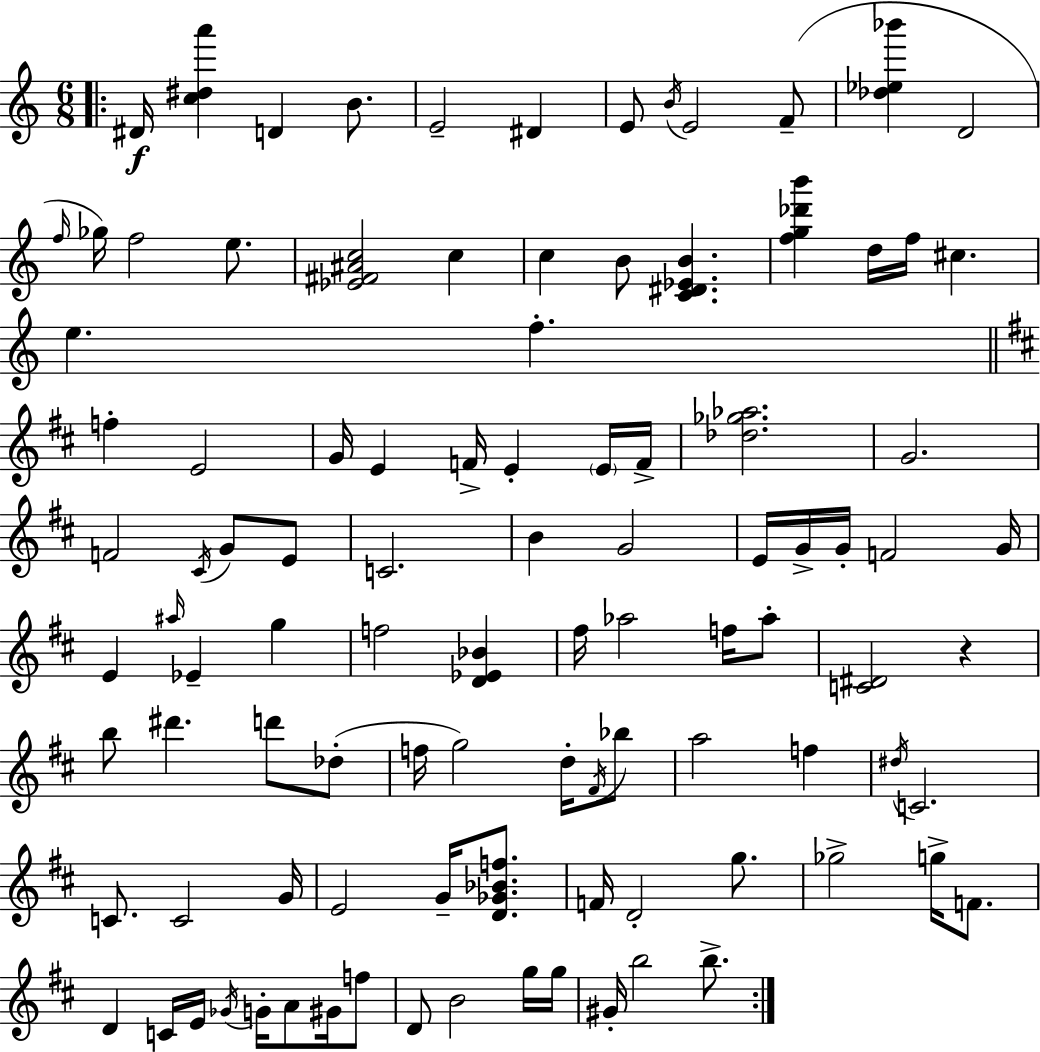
X:1
T:
M:6/8
L:1/8
K:Am
|: !f!^D/2 [c^da']2 =D2 B3/2 | !tenuto!E4 ^D2 | E {/B/2} E4 (!tenuto!F | [_d_e_b']2 =D4 |
{f/2} _g/2) f4 e3/2 | [_E^F^Ac]4 c2 | c2 B [C^D_EB]3 | [fg_d'b']2 =d/2 f/2 ^c3 |
e3 .f3 ||
K:Bm
.=f2 E4 | G/2 E2 !accent!=F/2 .E2 E/2 !accent!=F/2 | [_d_g_a]6 | G6 |
=F4 {/C/2} G E | =C6 | B2 G4 | E/2 !accent!G/2 .G/2 =F4 G/2 |
E2 {^a/2} !tenuto!_E2 g2 | =f4 [D_E_B]2 | f/2 _a4 =f/2 ._a | [=C^D]4 z2 |
b ^d'3 =d' (._d | =f/2 g4) .d/2 {/^F/2} _b | a4 =f2 | {/^d/2} =C6 |
=C3/2 =C4 G/2 | E4 !tenuto!G/2 [D_G_B=f]3/2 | =F/2 .D4 g3/2 | !accent!_g4 !accent!=g/2 =F3/2 |
D2 =C/2 E/2 {/_G/2} .=G/2 A ^G/2 =f | D B4 g/2 g/2 | .^G/2 b4 !accent!b3/2 :|